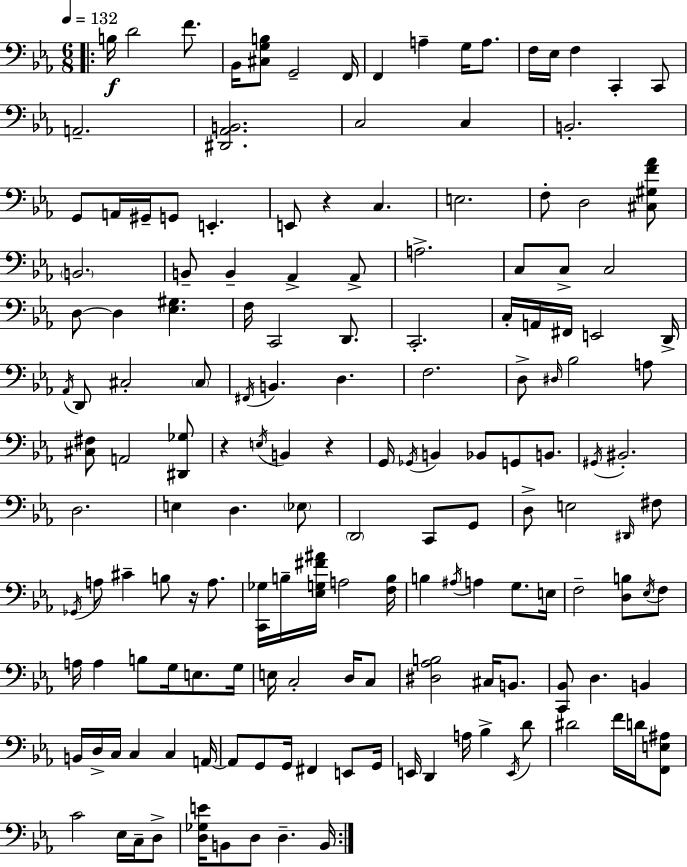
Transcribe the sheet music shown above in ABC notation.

X:1
T:
M:6/8
L:1/8
Q:1/4=132
K:Eb clef=bass
|: !f!=B,/2 D4 F3/2 | B,,/2 [^C,G,=B,] !tenuto!G,,4 F,,/2 | F,,2 !tenuto!=A,2 G,/2 =A,3/2 | F,/2 E,/2 F,2 .C,,2 C,, |
!tenuto!=A,,6 | [^D,,A,,=B,,]6 | C,4 C,2 | .=B,,6 |
G,, =A,,/2 !tenuto!^G,,/2 =G,, .=E,,3 | =E,, z2 C,3 | =E,6 | .F, D,4 [^C,^G,FA] |
=B,,6 | !tenuto!=B,, !tenuto!=B,,2 !accent!A,,2 !accent!A,, | !accent!=A,6 | C, !accent!C, C,4 |
D,- D,2 [E,^G,]3 | F,/2 C,,4 D,,3/2 | .C,,6 | .C,/2 =A,,/2 ^F,,/2 =E,,4 !accent!D,,/2 |
{/A,,/2} D,, .^C,4 ^C, | {/^F,,/2} =B,,3 D,3 | F,6 | !accent!D, {^D,/2} B,4 =A, |
[^C,^F,] =A,,4 [^D,,_G,] | z2 {/=E,/2} =B,,2 z2 | G,,/2 {/_G,,/2} =B,,2 _B,, =G,, =B,,3/2 | {/^G,,/2} .^B,,6 |
D,6 | =E,2 D,3 _E, | D,,4 C,, G,, | !accent!D, =E,4 {^D,,/2} ^F, |
{/_G,,/2} =A, !tenuto!^C2 =B, z/2 =A,3/2 | [C,,_G,]/2 !tenuto!=B,/2 [E,=G,^F^A]/2 =A,4 [=F,=B,]/2 | =B,2 {/^A,/2} =A,2 G,3/2 =E,/2 | !tenuto!F,4 [D,=B,] {/E,/2} F, |
=A,/2 =A,2 =B, G,/2 =E,3/2 G,/2 | =E,/2 .C,4 D,/2 C, | [^D,A,=B,]4 ^C,/2 =B,,3/2 | [C,,B,,] D,3 =B,,2 |
=B,,/2 !accent!D,/2 C,/2 C,2 C,2 =A,,/2- | =A,, G,, G,,/2 ^F,,2 =E,, G,,/2 | =E,,/2 D,,2 =A,/2 !accent!B,2 {/=E,,/2} D | ^D4 F/2 =D/2 [F,,=E,^A,] |
C4 E,/2 !tenuto!C,/2 !accent!D, | [D,_G,=E]/2 =B,, D, !tenuto!D,3 =B,,/2 :|